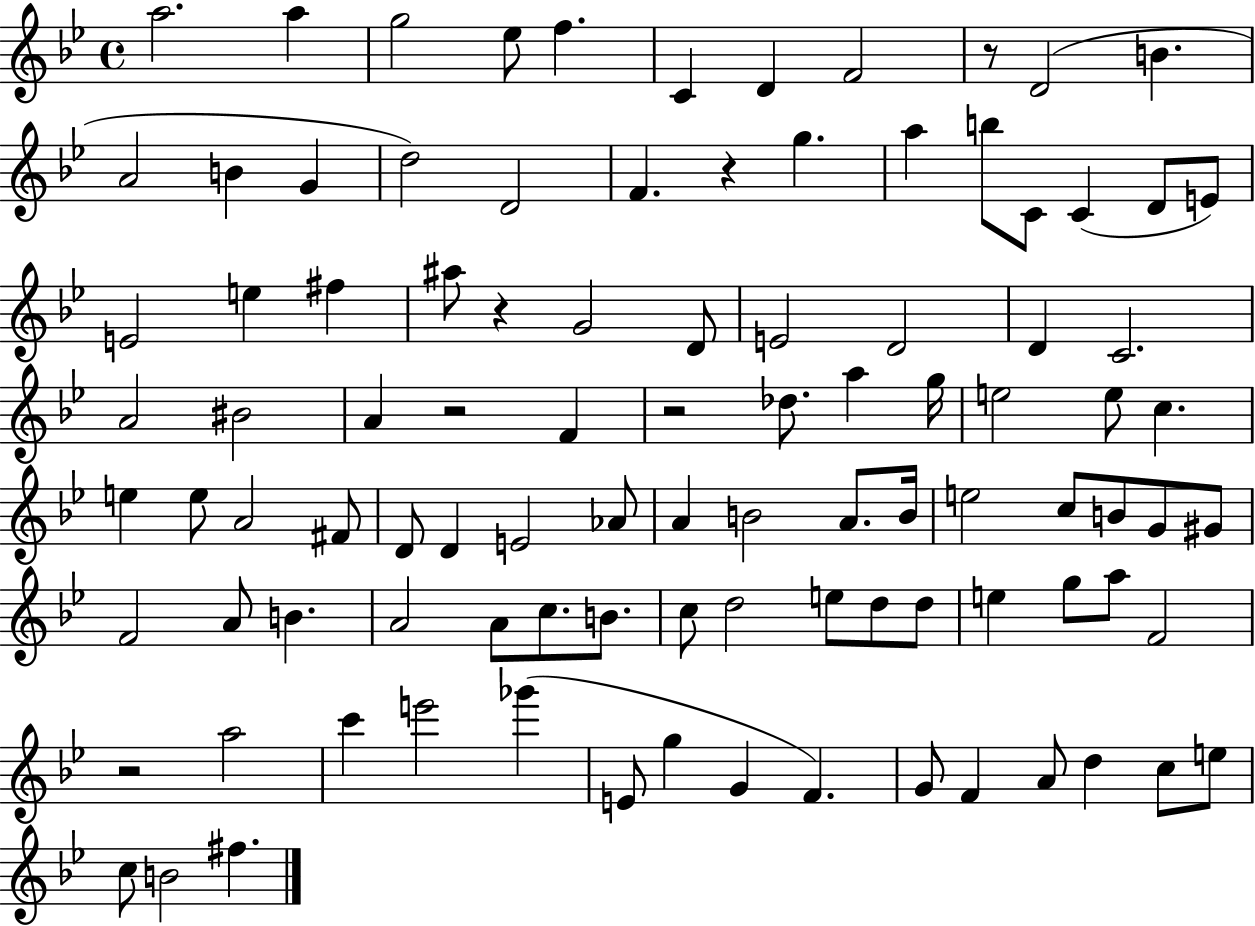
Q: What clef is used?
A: treble